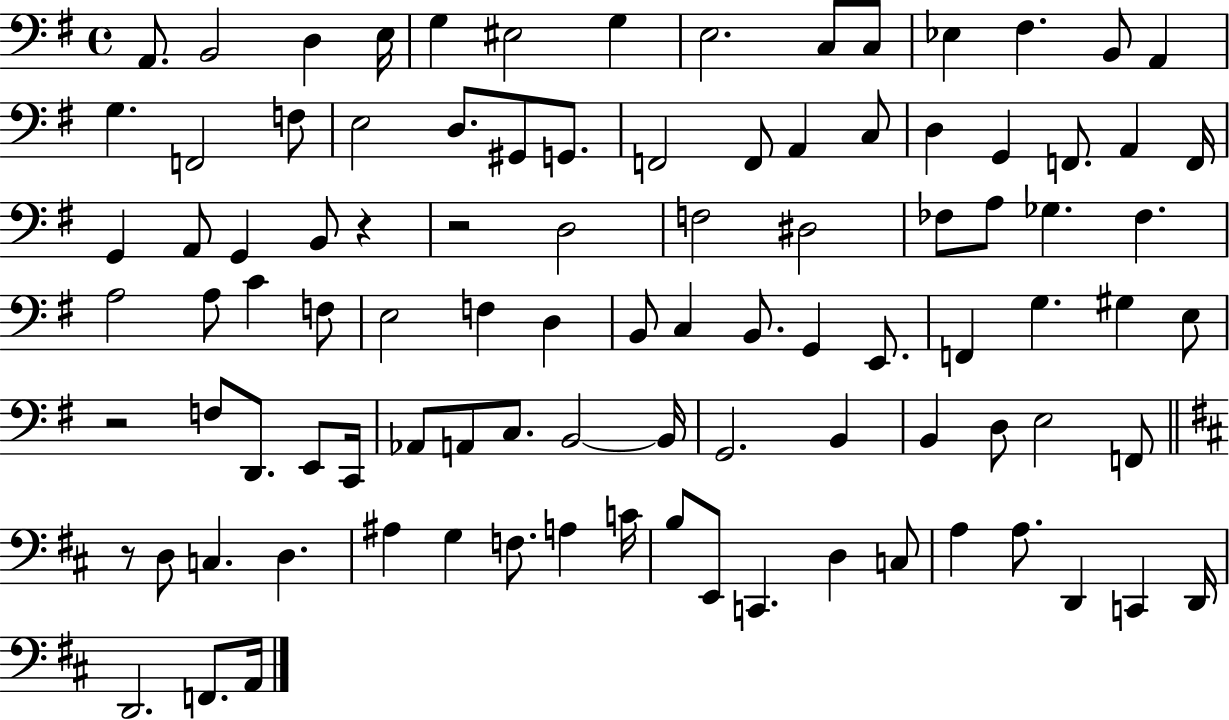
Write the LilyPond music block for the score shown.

{
  \clef bass
  \time 4/4
  \defaultTimeSignature
  \key g \major
  a,8. b,2 d4 e16 | g4 eis2 g4 | e2. c8 c8 | ees4 fis4. b,8 a,4 | \break g4. f,2 f8 | e2 d8. gis,8 g,8. | f,2 f,8 a,4 c8 | d4 g,4 f,8. a,4 f,16 | \break g,4 a,8 g,4 b,8 r4 | r2 d2 | f2 dis2 | fes8 a8 ges4. fes4. | \break a2 a8 c'4 f8 | e2 f4 d4 | b,8 c4 b,8. g,4 e,8. | f,4 g4. gis4 e8 | \break r2 f8 d,8. e,8 c,16 | aes,8 a,8 c8. b,2~ b,16 | g,2. b,4 | b,4 d8 e2 f,8 | \break \bar "||" \break \key d \major r8 d8 c4. d4. | ais4 g4 f8. a4 c'16 | b8 e,8 c,4. d4 c8 | a4 a8. d,4 c,4 d,16 | \break d,2. f,8. a,16 | \bar "|."
}